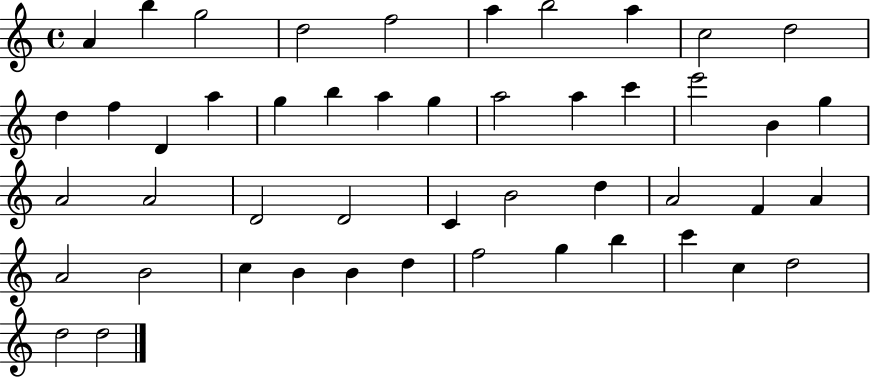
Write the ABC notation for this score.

X:1
T:
M:C
L:1/8
K:C
A2 b2 g4 | d4 f4 | a2 b4 a2 | c4 d4 |
d2 f2 D2 a2 | g2 b2 a2 g2 | a4 a2 c'2 | e'4 B2 g2 |
A4 A4 | D4 D4 | C2 B4 d2 | A4 F2 A2 |
A4 B4 | c2 B2 B2 d2 | f4 g2 b2 | c'2 c2 d4 |
d4 d4 |]